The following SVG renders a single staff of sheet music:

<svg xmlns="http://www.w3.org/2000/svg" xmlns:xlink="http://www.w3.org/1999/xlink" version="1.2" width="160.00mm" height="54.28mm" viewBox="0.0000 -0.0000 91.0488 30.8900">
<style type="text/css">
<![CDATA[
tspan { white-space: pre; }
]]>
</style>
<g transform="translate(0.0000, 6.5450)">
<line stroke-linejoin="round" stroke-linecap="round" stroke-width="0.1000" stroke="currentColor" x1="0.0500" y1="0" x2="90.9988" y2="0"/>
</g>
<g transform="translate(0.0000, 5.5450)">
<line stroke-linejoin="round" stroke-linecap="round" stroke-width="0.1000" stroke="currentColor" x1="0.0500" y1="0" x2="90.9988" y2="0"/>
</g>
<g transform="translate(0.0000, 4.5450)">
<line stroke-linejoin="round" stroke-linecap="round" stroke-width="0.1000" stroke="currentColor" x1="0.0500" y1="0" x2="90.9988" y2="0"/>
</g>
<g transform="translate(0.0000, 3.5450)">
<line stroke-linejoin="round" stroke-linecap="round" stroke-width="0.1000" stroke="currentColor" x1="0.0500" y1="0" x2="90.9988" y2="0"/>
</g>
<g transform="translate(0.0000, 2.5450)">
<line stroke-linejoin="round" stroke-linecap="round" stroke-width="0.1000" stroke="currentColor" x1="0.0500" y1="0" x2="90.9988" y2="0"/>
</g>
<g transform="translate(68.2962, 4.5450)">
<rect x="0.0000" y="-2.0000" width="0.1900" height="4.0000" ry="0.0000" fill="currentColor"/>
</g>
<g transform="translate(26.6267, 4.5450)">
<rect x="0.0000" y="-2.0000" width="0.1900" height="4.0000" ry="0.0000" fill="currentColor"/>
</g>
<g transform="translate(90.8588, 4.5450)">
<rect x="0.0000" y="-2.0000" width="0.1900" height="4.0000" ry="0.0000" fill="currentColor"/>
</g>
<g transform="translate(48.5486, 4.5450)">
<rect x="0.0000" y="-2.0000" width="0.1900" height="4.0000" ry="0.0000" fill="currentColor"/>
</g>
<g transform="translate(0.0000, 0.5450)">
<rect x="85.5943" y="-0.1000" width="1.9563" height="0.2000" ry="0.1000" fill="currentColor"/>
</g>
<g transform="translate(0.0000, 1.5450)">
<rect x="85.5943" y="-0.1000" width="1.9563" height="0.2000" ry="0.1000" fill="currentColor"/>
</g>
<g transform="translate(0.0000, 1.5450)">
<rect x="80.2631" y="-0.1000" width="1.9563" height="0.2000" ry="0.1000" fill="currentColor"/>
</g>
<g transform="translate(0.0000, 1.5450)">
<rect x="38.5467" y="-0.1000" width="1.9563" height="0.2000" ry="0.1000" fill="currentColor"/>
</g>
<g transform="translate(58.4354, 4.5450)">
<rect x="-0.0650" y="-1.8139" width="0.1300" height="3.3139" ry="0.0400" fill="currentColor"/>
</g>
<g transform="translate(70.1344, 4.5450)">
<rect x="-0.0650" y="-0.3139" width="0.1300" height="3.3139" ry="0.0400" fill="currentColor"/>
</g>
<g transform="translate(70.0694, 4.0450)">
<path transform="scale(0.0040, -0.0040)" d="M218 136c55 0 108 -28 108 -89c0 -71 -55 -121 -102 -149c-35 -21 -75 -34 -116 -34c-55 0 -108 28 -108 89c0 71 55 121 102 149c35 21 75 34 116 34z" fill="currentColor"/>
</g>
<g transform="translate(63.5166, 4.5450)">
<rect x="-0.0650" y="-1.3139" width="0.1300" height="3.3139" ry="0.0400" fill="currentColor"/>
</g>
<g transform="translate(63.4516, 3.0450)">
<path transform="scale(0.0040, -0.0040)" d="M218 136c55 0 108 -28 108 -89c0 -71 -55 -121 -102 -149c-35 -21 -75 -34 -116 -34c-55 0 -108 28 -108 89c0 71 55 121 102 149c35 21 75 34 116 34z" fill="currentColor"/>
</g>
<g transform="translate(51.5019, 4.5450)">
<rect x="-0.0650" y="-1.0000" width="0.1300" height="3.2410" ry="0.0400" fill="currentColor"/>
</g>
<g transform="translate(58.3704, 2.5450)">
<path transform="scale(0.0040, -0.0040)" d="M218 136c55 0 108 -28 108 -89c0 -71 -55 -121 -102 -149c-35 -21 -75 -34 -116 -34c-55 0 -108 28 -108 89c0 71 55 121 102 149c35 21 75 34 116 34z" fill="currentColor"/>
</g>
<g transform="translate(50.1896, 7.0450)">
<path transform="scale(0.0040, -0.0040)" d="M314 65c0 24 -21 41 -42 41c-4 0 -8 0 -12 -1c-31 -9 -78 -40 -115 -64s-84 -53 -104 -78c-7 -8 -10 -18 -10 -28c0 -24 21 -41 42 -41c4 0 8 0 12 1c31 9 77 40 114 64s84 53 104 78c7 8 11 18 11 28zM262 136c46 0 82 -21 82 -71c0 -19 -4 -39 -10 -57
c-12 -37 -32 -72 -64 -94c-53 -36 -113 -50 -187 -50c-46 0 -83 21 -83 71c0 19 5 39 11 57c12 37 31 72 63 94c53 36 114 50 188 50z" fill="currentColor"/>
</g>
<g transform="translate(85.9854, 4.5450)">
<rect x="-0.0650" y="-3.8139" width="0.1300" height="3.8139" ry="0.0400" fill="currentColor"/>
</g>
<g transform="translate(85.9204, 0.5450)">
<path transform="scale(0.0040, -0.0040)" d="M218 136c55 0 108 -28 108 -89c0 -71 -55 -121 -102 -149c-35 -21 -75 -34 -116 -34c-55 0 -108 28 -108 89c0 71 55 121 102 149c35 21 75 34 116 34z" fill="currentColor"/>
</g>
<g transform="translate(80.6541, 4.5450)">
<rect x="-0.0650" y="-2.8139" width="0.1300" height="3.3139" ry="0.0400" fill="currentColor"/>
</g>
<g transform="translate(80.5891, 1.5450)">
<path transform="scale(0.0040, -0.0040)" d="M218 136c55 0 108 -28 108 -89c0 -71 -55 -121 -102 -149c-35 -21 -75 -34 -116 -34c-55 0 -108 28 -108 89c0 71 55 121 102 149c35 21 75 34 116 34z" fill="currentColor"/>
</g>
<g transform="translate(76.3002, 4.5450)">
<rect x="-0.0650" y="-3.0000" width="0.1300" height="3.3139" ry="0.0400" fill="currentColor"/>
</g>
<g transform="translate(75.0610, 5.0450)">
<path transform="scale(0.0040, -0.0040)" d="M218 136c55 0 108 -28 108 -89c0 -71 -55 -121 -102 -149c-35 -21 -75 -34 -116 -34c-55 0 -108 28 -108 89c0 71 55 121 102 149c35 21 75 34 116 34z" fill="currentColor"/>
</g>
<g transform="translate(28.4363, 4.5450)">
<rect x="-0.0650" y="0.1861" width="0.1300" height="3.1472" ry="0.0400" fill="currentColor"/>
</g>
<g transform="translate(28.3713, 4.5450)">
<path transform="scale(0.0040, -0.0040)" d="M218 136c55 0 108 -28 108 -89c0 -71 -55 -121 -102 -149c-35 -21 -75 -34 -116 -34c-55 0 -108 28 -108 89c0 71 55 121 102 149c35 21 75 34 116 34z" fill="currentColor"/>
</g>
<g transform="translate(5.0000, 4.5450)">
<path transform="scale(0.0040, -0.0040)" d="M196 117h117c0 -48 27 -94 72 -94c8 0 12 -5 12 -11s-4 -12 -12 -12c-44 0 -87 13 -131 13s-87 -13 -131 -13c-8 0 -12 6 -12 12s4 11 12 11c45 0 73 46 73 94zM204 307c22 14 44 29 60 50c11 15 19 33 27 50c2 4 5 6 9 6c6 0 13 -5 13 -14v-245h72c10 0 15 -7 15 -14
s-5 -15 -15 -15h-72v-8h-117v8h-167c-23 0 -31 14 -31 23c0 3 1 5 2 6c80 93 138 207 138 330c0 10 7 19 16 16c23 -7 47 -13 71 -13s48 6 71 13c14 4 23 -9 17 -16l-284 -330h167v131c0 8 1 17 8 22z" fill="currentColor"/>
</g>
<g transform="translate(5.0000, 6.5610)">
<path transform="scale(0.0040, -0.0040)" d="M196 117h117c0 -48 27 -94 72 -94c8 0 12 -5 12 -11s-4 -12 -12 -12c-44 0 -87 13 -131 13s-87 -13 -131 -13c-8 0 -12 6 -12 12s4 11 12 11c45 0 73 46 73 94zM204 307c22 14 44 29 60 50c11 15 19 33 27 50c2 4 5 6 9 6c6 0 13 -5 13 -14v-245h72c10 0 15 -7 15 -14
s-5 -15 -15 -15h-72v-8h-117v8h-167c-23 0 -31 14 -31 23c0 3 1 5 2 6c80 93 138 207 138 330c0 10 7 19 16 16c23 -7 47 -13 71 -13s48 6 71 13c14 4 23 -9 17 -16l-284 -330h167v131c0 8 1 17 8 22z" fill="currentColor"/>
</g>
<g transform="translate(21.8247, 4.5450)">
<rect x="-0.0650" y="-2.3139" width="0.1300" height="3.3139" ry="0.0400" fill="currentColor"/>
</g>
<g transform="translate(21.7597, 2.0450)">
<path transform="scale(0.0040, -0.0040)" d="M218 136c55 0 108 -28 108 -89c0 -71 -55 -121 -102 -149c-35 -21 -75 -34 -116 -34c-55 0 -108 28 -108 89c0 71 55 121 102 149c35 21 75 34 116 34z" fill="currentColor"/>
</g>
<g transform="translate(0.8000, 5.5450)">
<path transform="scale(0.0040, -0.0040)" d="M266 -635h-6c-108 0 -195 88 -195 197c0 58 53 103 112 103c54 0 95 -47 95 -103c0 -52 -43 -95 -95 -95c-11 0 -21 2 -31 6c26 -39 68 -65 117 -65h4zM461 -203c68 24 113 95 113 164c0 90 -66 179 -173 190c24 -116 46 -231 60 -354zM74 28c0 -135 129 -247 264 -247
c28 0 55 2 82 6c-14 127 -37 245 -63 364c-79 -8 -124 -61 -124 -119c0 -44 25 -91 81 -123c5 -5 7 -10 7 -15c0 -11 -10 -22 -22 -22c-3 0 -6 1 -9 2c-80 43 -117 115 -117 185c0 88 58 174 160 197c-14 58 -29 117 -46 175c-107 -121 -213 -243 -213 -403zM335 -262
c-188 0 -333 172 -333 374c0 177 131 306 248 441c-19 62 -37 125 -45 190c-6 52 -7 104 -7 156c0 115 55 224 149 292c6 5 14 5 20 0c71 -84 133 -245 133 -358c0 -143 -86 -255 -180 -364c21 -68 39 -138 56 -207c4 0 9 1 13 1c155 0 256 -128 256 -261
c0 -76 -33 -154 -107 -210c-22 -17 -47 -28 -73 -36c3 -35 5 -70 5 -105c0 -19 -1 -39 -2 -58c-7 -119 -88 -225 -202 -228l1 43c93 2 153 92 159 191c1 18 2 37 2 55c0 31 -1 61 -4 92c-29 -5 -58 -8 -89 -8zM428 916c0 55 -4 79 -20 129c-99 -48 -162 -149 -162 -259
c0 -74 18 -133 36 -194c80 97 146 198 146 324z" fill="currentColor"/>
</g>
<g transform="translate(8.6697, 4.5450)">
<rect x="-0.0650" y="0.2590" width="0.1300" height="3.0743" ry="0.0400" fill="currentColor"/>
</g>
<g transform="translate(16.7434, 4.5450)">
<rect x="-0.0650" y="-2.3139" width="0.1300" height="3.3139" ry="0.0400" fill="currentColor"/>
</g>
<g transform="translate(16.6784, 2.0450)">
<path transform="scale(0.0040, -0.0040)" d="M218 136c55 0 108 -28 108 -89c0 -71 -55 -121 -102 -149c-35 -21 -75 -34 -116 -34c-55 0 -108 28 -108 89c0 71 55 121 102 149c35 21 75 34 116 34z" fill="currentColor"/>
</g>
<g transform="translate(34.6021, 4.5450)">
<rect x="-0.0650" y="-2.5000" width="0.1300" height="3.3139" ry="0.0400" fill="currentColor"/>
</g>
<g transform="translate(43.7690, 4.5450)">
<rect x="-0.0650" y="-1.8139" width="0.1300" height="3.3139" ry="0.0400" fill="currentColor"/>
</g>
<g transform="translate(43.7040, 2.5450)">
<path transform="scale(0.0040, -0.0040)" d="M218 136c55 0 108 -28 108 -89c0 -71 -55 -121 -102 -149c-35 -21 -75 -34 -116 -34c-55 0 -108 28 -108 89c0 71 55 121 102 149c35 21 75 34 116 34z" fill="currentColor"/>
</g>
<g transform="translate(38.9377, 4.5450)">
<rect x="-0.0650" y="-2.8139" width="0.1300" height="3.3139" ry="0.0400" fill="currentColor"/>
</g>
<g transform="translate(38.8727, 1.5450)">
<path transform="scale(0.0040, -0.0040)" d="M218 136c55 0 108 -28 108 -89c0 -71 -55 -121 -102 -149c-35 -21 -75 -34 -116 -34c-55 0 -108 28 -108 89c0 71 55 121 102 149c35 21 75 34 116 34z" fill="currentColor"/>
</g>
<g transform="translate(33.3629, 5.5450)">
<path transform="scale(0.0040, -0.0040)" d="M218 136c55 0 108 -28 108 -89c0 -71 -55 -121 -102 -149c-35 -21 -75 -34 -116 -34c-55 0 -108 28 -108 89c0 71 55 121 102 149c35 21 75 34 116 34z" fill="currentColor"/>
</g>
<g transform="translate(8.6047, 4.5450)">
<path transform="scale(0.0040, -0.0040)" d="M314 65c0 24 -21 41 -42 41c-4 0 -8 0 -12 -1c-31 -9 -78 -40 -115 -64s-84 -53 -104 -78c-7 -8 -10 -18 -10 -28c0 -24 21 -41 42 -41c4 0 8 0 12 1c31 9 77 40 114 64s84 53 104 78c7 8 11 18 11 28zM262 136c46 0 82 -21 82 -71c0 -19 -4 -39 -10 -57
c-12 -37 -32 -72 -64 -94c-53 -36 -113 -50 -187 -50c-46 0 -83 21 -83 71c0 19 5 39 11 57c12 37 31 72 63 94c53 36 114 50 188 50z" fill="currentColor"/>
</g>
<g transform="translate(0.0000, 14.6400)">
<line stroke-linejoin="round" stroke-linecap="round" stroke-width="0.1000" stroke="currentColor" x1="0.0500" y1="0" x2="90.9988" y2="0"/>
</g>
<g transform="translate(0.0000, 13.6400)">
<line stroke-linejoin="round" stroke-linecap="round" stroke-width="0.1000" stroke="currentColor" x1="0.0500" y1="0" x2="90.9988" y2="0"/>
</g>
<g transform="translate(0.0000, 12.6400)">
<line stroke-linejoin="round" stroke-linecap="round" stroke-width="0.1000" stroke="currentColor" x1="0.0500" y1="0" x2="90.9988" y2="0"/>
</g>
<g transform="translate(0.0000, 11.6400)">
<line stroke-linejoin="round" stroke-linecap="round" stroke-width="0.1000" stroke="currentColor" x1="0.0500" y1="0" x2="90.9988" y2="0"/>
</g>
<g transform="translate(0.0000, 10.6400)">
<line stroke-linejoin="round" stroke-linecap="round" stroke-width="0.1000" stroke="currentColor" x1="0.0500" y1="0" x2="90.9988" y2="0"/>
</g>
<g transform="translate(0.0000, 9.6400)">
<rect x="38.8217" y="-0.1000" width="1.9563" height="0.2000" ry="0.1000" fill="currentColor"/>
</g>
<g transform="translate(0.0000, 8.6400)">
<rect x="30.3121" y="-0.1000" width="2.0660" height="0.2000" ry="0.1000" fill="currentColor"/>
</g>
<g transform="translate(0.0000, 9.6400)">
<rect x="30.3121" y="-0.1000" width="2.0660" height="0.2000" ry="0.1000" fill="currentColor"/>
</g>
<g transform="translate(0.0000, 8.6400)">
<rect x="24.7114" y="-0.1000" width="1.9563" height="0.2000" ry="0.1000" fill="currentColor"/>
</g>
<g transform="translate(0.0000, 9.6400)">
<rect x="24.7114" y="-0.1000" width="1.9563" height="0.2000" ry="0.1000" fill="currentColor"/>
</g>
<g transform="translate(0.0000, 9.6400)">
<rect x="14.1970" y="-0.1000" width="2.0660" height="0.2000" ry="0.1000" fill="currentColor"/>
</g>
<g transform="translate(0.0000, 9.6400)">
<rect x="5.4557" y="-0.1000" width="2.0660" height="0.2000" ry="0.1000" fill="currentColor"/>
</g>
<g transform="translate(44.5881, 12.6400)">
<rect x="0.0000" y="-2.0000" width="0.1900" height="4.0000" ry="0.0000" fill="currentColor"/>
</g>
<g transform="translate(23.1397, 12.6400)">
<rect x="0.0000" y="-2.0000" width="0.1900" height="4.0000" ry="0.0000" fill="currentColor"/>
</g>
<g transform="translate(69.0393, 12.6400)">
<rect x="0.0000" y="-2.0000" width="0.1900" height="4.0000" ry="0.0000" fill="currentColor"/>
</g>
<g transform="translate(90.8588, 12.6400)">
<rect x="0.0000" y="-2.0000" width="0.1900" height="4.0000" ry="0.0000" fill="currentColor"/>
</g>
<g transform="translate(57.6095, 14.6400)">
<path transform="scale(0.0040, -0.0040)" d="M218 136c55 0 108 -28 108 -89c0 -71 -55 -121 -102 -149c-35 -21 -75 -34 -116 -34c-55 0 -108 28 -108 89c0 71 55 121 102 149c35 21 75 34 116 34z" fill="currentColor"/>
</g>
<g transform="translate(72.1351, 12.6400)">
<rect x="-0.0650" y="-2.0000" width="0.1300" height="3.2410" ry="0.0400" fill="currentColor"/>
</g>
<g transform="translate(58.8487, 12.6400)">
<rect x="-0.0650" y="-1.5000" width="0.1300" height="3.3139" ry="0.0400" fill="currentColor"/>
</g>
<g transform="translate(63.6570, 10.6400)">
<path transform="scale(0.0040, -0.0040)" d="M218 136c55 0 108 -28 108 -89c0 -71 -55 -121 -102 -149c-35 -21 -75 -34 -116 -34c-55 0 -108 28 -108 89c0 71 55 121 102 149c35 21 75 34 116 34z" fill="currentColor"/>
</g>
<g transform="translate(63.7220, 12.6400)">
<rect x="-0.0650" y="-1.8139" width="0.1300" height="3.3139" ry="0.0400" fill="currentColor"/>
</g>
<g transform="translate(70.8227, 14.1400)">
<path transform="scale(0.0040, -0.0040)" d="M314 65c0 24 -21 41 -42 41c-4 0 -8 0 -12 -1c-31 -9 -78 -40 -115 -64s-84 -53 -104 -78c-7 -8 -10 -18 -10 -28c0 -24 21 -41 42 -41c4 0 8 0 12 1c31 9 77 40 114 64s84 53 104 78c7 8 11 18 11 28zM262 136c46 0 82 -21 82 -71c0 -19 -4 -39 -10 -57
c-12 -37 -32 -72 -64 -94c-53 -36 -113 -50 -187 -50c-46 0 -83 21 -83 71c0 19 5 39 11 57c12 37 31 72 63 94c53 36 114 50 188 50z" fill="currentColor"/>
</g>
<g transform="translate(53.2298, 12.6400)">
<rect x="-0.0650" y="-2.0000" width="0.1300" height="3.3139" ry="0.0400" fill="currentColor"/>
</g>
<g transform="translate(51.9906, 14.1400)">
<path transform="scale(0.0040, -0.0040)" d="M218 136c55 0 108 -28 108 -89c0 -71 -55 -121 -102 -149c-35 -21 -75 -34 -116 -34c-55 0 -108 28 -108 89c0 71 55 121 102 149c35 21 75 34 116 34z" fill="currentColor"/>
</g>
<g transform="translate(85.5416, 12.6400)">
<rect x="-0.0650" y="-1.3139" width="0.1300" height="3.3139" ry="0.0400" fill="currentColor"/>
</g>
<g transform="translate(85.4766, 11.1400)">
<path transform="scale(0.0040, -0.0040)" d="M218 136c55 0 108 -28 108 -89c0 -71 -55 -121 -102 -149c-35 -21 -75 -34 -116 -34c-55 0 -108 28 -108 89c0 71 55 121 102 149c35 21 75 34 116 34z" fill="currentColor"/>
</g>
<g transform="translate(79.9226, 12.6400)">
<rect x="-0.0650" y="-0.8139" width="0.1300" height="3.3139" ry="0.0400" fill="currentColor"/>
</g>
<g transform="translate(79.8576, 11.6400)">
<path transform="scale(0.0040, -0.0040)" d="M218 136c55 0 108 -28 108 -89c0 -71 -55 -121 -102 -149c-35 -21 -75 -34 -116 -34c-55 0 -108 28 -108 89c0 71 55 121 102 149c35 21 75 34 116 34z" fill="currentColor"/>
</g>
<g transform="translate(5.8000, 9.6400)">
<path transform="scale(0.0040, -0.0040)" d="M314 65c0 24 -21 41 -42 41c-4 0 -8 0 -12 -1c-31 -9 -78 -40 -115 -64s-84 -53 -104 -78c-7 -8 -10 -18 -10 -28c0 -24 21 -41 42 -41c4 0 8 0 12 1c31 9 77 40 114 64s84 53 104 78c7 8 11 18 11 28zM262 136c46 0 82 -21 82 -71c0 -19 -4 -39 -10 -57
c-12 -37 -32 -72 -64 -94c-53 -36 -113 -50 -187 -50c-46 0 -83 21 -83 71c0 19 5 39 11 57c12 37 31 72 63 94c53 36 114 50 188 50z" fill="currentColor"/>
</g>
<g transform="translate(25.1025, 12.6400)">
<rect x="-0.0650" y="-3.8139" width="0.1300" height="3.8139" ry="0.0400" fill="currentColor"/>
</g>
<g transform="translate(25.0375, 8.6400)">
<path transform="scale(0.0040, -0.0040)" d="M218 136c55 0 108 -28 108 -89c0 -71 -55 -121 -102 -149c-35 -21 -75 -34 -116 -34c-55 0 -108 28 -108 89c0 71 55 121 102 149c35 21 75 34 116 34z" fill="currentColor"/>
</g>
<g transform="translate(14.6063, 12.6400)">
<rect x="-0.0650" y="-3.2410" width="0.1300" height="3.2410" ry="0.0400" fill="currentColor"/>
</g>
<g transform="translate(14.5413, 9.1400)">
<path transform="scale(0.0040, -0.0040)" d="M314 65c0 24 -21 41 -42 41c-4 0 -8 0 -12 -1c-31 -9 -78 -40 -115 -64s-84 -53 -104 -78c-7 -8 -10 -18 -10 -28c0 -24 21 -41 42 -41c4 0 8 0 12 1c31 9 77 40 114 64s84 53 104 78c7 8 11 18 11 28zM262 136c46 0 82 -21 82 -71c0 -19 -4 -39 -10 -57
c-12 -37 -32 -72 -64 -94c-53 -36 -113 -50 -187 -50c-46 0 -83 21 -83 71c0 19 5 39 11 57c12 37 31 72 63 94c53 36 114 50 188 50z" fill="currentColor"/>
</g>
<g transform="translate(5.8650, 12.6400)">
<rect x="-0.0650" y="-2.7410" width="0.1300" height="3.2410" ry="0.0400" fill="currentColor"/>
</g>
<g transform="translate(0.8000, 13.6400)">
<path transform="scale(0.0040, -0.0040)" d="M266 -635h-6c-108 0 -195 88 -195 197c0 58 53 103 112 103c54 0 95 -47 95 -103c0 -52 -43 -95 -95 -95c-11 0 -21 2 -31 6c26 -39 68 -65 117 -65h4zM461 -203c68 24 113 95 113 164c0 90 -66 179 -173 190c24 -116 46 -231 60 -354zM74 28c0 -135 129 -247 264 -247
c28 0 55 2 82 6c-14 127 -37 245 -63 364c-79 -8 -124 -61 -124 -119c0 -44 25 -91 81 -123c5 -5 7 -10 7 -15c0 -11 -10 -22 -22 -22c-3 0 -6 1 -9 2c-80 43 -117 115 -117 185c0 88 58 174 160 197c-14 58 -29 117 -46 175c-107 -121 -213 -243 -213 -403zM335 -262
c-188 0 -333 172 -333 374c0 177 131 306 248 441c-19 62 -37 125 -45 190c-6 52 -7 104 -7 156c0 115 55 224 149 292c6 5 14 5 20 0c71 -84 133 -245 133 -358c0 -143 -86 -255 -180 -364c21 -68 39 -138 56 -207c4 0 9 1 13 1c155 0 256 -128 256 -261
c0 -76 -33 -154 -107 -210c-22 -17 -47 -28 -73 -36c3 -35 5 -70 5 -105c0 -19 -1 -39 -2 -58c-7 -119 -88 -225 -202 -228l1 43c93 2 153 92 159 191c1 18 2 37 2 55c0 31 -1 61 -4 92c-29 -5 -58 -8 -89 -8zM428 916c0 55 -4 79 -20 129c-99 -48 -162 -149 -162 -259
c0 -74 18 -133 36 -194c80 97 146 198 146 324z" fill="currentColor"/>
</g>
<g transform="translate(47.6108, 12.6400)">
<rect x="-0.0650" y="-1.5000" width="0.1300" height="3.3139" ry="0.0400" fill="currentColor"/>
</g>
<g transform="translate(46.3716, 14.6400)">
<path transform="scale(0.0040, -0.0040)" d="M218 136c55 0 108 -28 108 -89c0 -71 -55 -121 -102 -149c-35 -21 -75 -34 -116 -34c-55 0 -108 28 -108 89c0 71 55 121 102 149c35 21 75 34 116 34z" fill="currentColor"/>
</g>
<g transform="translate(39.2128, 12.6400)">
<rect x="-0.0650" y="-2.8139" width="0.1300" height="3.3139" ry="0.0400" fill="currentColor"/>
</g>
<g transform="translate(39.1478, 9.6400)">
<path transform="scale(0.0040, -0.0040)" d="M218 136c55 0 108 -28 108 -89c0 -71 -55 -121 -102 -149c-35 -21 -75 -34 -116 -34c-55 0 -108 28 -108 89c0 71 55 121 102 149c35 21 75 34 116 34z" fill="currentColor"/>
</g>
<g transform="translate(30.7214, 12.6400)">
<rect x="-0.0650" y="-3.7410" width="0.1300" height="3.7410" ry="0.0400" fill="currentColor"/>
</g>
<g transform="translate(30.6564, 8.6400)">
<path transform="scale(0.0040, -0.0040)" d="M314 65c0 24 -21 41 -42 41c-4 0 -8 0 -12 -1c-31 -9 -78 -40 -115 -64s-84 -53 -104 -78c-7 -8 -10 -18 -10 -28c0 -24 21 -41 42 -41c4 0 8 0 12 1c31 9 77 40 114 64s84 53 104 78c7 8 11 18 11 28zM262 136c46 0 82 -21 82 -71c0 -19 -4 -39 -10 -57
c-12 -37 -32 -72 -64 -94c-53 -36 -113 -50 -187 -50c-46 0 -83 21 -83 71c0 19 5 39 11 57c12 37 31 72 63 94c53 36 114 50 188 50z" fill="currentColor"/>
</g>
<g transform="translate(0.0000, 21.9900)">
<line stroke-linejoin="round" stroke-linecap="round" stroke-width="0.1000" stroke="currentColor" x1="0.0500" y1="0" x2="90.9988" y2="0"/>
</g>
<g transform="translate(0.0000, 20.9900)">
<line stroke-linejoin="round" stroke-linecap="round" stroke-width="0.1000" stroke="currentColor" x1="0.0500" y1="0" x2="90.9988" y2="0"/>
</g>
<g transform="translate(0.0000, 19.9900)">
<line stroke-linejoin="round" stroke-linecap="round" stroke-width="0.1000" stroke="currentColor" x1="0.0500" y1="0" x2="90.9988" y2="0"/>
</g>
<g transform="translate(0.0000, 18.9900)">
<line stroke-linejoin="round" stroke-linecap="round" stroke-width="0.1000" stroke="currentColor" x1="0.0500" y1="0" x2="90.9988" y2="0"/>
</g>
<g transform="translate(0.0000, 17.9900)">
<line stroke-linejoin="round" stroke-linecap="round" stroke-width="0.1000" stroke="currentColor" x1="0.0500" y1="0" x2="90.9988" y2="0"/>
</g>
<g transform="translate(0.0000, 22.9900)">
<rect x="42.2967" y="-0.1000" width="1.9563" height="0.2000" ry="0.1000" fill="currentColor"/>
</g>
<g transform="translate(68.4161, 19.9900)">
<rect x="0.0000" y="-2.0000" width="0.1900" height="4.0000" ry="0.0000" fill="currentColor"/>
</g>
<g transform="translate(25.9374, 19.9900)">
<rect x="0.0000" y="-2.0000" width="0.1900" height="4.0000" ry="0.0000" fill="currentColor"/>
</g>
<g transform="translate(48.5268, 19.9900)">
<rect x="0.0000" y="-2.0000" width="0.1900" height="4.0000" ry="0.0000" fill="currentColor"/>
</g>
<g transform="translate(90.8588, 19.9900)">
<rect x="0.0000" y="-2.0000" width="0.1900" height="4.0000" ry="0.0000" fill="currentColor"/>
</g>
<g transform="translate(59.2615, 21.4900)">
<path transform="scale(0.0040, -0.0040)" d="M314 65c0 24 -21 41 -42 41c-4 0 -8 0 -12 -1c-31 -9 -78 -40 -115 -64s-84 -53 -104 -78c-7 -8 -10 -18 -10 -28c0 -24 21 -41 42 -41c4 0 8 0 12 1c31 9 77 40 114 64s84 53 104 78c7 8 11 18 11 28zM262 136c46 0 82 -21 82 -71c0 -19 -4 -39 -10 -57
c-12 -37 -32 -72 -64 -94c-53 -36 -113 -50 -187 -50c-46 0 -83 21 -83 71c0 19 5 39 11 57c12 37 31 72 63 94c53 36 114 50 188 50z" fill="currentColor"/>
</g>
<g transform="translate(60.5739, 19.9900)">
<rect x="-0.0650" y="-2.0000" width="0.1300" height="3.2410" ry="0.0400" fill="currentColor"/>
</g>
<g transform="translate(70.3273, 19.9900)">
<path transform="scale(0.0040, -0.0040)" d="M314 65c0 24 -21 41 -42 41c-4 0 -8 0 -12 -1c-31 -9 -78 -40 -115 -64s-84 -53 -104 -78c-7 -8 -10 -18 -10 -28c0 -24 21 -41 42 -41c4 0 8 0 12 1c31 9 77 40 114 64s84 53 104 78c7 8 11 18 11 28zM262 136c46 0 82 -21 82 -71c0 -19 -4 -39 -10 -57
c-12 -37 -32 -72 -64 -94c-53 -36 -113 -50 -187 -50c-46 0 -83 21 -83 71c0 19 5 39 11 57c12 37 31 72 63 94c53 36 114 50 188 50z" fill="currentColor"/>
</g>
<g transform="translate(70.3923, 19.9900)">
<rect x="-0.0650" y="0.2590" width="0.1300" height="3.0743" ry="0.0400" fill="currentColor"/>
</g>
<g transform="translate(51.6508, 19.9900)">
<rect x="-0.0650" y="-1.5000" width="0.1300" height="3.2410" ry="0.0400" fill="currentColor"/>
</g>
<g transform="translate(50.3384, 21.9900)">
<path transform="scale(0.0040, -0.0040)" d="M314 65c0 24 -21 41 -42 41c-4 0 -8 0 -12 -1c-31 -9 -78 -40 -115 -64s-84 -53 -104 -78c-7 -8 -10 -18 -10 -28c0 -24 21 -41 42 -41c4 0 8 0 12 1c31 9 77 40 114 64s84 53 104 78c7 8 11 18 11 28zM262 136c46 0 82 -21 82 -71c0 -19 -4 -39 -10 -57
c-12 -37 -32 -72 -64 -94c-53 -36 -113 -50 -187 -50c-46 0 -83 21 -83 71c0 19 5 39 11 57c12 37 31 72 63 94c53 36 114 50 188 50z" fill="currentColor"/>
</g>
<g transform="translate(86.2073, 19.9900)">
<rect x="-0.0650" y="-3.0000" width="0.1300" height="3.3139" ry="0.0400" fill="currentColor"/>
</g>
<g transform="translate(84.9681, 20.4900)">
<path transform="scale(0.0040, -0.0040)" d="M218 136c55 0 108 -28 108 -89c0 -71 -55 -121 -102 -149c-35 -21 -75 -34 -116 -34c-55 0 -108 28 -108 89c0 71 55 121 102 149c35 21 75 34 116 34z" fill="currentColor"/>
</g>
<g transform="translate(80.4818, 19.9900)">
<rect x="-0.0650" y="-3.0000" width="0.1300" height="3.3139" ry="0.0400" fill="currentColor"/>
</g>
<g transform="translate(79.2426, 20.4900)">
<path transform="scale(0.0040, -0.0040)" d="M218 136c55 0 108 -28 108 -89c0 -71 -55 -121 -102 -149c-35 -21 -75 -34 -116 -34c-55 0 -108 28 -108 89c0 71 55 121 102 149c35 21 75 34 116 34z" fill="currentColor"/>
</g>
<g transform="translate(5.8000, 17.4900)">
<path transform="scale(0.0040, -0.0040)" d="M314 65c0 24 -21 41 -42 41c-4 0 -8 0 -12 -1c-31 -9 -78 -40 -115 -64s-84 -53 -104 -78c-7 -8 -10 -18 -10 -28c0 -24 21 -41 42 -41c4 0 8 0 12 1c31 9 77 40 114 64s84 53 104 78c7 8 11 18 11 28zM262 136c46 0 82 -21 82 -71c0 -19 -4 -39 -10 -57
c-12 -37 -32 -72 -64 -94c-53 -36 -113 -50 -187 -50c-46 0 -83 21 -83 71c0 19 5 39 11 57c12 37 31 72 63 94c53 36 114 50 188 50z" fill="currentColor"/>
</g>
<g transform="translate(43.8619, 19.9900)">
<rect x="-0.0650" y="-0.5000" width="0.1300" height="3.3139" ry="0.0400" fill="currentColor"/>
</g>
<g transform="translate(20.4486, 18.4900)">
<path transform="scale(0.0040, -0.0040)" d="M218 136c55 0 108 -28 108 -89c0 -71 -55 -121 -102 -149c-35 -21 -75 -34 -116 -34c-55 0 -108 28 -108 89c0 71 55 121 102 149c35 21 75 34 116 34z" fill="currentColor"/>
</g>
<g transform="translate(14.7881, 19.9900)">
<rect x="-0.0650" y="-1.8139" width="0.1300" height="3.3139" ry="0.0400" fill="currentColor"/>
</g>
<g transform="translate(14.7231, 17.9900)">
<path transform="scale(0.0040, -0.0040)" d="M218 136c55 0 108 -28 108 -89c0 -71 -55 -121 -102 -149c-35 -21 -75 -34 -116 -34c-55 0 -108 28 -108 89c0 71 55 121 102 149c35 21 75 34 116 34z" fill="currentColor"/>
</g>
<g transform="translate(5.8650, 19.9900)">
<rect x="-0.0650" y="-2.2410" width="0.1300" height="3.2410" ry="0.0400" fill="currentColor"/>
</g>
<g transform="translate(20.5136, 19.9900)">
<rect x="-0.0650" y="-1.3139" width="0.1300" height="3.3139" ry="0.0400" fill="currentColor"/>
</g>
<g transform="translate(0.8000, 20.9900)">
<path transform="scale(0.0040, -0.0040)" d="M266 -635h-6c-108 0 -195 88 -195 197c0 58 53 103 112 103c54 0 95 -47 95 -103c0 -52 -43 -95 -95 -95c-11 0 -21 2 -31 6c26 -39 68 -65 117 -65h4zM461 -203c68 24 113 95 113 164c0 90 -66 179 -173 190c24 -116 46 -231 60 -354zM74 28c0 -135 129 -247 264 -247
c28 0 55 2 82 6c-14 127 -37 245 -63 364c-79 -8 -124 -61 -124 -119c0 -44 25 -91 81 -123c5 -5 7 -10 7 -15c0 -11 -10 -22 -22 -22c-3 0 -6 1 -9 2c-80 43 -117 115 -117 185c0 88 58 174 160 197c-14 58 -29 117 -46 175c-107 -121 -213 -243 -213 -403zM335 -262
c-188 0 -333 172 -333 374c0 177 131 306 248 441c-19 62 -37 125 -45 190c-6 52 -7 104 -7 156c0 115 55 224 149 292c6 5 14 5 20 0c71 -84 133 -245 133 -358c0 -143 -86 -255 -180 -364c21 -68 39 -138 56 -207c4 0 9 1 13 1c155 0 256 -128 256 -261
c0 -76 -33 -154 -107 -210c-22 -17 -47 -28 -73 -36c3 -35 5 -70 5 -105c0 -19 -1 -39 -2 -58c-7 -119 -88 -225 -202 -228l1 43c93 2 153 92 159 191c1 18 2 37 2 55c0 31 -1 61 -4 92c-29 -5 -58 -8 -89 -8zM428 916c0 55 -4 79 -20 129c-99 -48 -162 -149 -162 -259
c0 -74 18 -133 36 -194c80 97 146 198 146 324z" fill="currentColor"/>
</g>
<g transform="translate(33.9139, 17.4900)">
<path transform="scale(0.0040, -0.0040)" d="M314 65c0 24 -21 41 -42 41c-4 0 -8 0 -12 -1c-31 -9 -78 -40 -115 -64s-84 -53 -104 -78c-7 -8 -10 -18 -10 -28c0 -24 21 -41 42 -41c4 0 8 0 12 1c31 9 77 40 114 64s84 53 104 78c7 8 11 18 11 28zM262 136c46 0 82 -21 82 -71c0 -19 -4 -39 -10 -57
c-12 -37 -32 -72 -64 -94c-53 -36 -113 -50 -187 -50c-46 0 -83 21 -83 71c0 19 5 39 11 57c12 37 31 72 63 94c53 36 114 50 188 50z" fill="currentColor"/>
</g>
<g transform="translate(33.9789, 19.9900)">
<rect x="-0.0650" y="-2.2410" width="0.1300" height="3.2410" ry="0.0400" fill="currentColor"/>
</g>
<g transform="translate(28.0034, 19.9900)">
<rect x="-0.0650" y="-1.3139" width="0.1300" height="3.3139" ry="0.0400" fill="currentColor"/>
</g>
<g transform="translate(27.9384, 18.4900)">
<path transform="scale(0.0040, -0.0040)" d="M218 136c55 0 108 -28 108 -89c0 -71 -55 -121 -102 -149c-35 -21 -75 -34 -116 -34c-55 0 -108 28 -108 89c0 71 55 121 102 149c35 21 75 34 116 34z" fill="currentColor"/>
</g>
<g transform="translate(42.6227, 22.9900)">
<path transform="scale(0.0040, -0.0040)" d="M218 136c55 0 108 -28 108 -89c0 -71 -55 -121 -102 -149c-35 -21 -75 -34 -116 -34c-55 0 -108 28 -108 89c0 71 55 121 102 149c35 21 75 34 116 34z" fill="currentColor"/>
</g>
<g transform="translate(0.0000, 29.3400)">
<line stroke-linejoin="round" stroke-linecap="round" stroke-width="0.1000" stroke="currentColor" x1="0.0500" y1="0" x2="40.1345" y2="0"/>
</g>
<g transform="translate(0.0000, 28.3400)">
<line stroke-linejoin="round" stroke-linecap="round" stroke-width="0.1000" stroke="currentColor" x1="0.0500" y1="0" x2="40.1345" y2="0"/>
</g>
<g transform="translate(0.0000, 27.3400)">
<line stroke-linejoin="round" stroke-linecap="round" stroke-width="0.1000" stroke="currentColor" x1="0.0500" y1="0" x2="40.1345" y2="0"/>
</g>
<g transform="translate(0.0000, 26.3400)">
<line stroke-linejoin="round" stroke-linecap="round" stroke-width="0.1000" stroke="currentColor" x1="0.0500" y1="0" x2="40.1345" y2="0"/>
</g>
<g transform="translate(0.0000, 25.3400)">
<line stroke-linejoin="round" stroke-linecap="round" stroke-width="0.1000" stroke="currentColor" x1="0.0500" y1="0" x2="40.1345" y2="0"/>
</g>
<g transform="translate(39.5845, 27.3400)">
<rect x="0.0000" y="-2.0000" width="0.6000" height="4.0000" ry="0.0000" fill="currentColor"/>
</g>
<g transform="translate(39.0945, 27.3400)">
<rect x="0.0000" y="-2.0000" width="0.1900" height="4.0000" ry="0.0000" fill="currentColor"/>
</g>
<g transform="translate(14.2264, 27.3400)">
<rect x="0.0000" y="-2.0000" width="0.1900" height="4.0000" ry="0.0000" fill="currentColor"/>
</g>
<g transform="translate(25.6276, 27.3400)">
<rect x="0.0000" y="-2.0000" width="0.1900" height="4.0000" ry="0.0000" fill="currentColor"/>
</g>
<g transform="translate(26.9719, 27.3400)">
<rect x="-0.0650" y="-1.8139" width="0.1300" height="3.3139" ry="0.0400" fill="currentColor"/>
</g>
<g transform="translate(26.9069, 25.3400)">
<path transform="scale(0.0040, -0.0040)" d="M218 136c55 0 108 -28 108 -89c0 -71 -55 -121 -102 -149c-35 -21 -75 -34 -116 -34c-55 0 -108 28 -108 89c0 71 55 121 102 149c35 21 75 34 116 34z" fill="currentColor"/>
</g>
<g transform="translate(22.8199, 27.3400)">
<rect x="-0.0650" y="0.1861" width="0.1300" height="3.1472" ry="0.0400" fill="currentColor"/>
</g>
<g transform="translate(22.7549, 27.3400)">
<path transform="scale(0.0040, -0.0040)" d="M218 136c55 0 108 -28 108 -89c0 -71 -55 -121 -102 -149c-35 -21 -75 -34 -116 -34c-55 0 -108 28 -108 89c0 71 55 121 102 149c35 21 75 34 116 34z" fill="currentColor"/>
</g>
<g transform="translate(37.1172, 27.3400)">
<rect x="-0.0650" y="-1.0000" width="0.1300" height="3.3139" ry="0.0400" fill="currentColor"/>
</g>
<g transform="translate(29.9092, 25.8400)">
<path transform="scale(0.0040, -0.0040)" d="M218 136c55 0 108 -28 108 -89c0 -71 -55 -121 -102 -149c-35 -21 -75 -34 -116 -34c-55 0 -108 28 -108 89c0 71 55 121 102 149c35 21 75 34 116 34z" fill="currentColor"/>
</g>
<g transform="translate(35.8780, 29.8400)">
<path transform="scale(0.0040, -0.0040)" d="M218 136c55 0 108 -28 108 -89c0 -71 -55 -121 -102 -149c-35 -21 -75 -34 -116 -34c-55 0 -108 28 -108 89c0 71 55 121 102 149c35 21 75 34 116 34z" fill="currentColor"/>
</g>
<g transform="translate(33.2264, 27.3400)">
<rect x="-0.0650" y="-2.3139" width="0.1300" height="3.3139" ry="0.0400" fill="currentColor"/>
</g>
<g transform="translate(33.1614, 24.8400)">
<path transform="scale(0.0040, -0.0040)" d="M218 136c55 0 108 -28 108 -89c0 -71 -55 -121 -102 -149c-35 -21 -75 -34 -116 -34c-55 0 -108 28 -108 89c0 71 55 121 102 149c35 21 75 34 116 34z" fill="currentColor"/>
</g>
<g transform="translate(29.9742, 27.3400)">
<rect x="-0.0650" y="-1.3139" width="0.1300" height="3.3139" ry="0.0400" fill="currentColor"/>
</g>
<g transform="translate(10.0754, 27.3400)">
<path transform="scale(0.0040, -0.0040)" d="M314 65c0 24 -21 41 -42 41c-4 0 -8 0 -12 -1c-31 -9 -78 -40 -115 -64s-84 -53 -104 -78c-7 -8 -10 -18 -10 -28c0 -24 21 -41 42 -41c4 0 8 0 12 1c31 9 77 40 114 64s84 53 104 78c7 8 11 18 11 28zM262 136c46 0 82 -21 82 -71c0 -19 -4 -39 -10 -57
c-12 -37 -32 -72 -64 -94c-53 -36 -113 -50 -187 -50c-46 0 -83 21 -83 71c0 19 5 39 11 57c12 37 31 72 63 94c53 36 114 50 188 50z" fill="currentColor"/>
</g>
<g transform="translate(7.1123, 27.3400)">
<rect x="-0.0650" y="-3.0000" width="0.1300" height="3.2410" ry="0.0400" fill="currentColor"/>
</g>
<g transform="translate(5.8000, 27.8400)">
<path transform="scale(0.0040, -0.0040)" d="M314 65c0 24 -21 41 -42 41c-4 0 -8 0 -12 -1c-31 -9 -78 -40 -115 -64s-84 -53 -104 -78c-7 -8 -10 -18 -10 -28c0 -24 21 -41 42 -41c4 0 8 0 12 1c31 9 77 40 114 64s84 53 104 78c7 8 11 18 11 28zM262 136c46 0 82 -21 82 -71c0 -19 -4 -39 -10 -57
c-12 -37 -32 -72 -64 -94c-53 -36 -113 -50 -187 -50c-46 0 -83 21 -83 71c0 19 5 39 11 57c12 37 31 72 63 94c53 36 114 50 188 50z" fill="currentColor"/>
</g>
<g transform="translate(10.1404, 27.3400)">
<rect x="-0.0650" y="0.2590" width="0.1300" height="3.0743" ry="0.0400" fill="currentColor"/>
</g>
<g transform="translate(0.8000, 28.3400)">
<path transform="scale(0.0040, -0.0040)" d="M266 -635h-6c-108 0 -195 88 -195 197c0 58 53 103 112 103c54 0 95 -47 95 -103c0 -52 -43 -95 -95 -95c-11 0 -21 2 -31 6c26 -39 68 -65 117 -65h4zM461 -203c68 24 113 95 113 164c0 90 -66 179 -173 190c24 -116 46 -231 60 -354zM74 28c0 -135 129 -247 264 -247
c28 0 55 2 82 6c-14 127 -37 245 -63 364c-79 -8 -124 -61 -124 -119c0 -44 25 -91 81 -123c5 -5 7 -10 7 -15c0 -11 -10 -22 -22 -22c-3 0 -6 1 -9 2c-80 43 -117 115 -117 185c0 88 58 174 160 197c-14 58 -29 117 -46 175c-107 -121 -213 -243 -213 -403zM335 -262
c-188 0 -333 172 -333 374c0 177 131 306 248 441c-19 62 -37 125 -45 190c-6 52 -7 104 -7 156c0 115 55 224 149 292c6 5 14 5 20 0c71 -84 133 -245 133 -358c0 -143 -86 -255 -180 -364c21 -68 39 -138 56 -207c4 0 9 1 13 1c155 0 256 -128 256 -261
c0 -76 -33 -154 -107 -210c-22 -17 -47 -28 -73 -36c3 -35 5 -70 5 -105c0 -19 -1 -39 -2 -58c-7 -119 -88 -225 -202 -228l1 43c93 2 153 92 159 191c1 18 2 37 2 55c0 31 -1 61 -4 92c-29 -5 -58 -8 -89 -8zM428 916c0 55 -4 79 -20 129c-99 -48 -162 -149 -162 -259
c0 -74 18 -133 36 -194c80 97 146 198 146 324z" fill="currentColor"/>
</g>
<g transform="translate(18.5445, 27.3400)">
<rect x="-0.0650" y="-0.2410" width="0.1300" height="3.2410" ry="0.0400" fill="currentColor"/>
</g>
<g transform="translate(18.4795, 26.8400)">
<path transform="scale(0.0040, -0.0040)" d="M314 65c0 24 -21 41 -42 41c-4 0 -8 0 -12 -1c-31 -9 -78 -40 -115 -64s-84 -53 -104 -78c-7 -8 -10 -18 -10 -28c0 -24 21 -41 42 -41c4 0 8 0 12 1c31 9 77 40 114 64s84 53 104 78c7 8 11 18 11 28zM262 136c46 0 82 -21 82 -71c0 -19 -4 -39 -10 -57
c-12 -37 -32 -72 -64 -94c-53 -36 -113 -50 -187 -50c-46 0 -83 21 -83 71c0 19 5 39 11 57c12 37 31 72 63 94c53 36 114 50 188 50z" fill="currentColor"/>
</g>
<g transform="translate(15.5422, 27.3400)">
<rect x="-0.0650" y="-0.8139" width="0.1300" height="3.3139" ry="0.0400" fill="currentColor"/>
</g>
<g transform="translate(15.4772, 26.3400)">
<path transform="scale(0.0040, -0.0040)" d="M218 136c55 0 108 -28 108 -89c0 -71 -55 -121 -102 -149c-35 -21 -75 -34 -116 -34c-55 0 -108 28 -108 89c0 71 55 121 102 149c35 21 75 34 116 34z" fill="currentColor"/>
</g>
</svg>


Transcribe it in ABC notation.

X:1
T:
M:4/4
L:1/8
K:C
B4 g2 g2 | B2 G2 a2 f2 | D4 f2 e2 | c2 A2 a2 c'2 |
a4 b4 | c'2 c'4 a2 | E2 F2 E2 f2 | F4 d2 e2 |
g4 f2 e2 | e2 g4 C2 | E4 F4 | B4 A2 A2 |
A4 B4 | d2 c4 B2 | f2 e2 g2 D2 |]